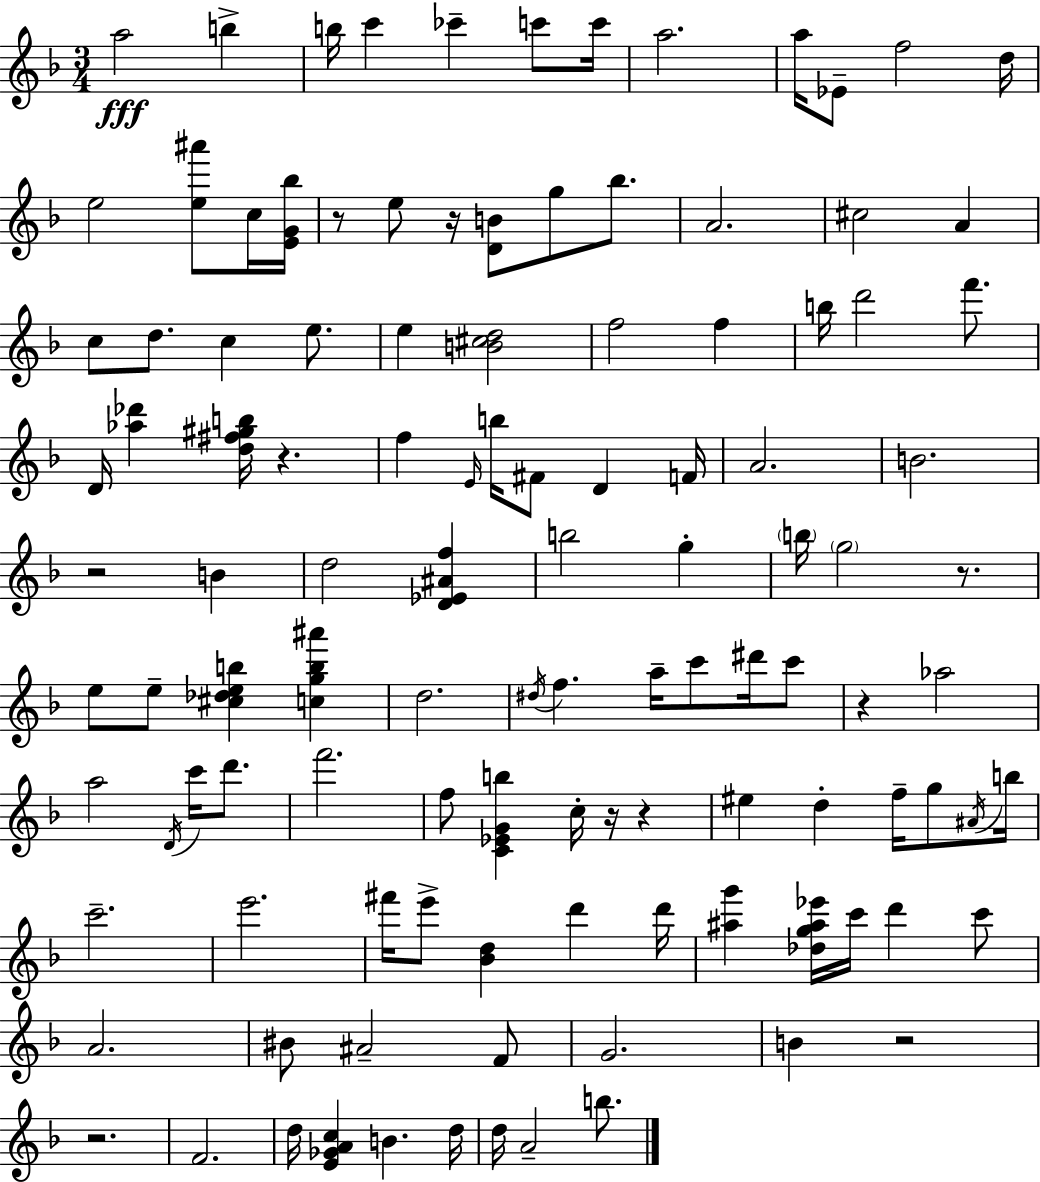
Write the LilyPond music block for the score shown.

{
  \clef treble
  \numericTimeSignature
  \time 3/4
  \key d \minor
  a''2\fff b''4-> | b''16 c'''4 ces'''4-- c'''8 c'''16 | a''2. | a''16 ees'8-- f''2 d''16 | \break e''2 <e'' ais'''>8 c''16 <e' g' bes''>16 | r8 e''8 r16 <d' b'>8 g''8 bes''8. | a'2. | cis''2 a'4 | \break c''8 d''8. c''4 e''8. | e''4 <b' cis'' d''>2 | f''2 f''4 | b''16 d'''2 f'''8. | \break d'16 <aes'' des'''>4 <d'' fis'' gis'' b''>16 r4. | f''4 \grace { e'16 } b''16 fis'8 d'4 f'16 | a'2. | b'2. | \break r2 b'4 | d''2 <d' ees' ais' f''>4 | b''2 g''4-. | \parenthesize b''16 \parenthesize g''2 r8. | \break e''8 e''8-- <cis'' des'' e'' b''>4 <c'' g'' b'' ais'''>4 | d''2. | \acciaccatura { dis''16 } f''4. a''16-- c'''8 dis'''16 c'''8 | r4 aes''2 | \break a''2 \acciaccatura { d'16 } c'''16 d'''8. | f'''2. | f''8 <c' ees' g' b''>4 c''16-. r16 r4 | eis''4 d''4-. f''16-- g''8 \acciaccatura { ais'16 } b''16 | \break c'''2.-- | e'''2. | fis'''16 e'''8-> <bes' d''>4 d'''4 d'''16 | <ais'' g'''>4 <des'' g'' ais'' ees'''>16 c'''16 d'''4 c'''8 | \break a'2. | bis'8 ais'2-- f'8 | g'2. | b'4 r2 | \break r2. | f'2. | d''16 <e' ges' a' c''>4 b'4. d''16 | d''16 a'2-- b''8. | \break \bar "|."
}